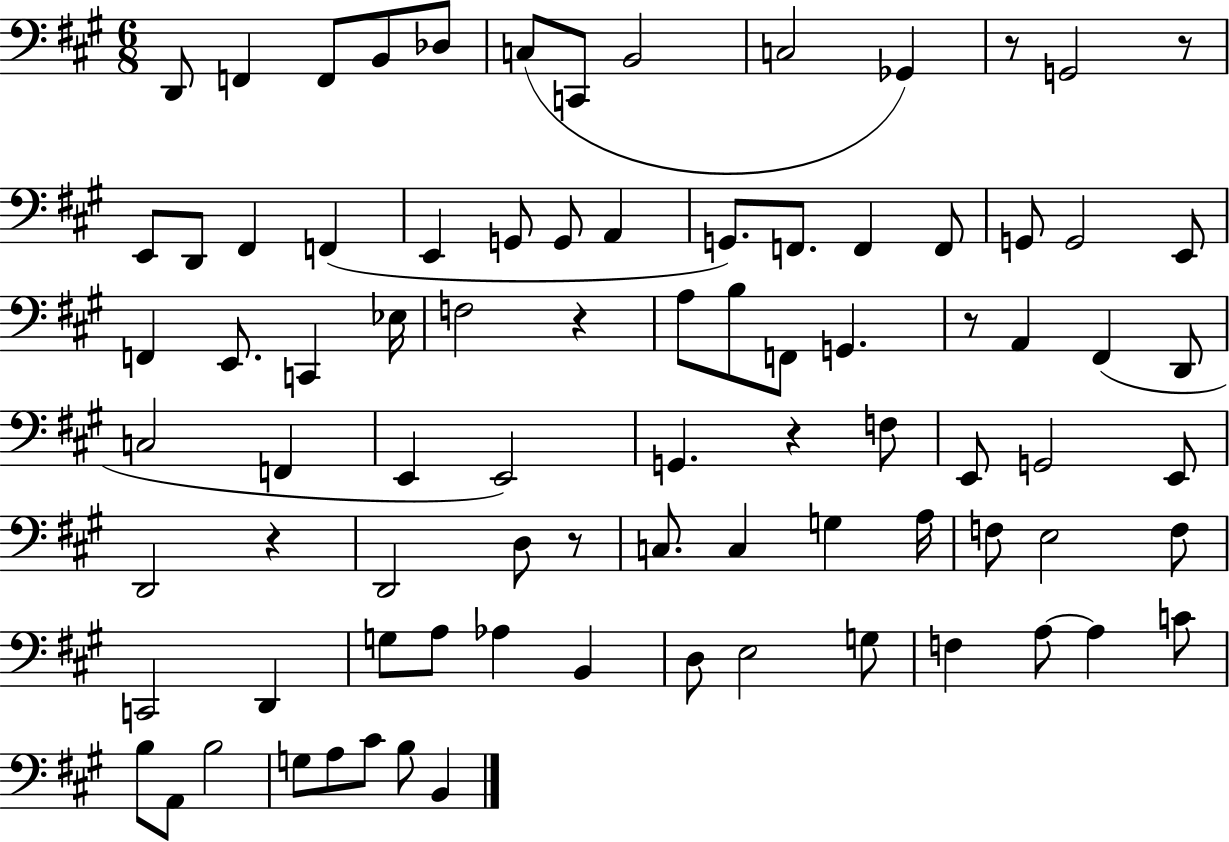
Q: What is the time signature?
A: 6/8